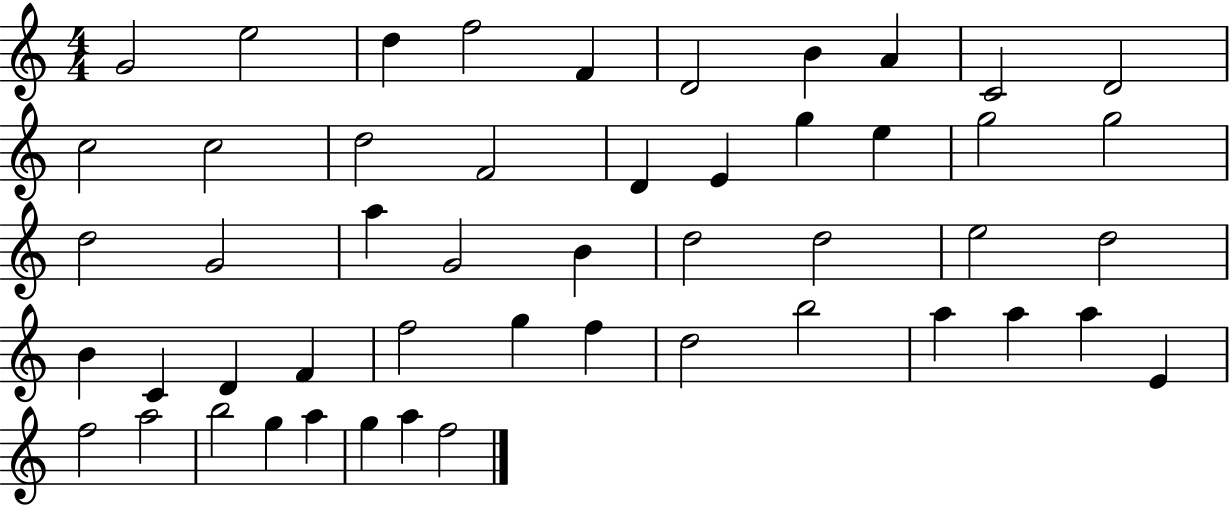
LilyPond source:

{
  \clef treble
  \numericTimeSignature
  \time 4/4
  \key c \major
  g'2 e''2 | d''4 f''2 f'4 | d'2 b'4 a'4 | c'2 d'2 | \break c''2 c''2 | d''2 f'2 | d'4 e'4 g''4 e''4 | g''2 g''2 | \break d''2 g'2 | a''4 g'2 b'4 | d''2 d''2 | e''2 d''2 | \break b'4 c'4 d'4 f'4 | f''2 g''4 f''4 | d''2 b''2 | a''4 a''4 a''4 e'4 | \break f''2 a''2 | b''2 g''4 a''4 | g''4 a''4 f''2 | \bar "|."
}